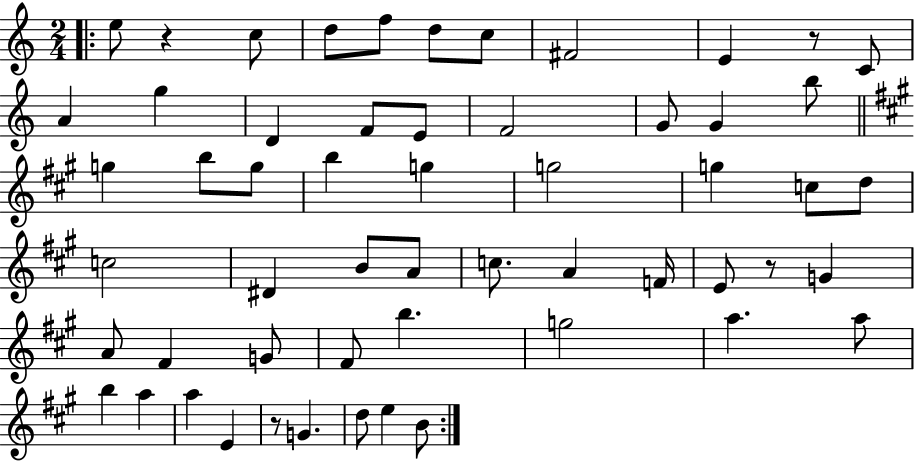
E5/e R/q C5/e D5/e F5/e D5/e C5/e F#4/h E4/q R/e C4/e A4/q G5/q D4/q F4/e E4/e F4/h G4/e G4/q B5/e G5/q B5/e G5/e B5/q G5/q G5/h G5/q C5/e D5/e C5/h D#4/q B4/e A4/e C5/e. A4/q F4/s E4/e R/e G4/q A4/e F#4/q G4/e F#4/e B5/q. G5/h A5/q. A5/e B5/q A5/q A5/q E4/q R/e G4/q. D5/e E5/q B4/e